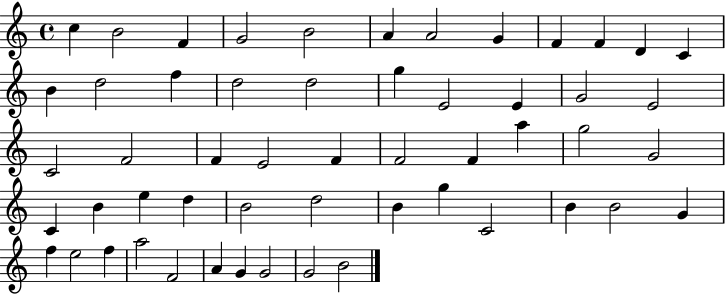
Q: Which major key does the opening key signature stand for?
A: C major